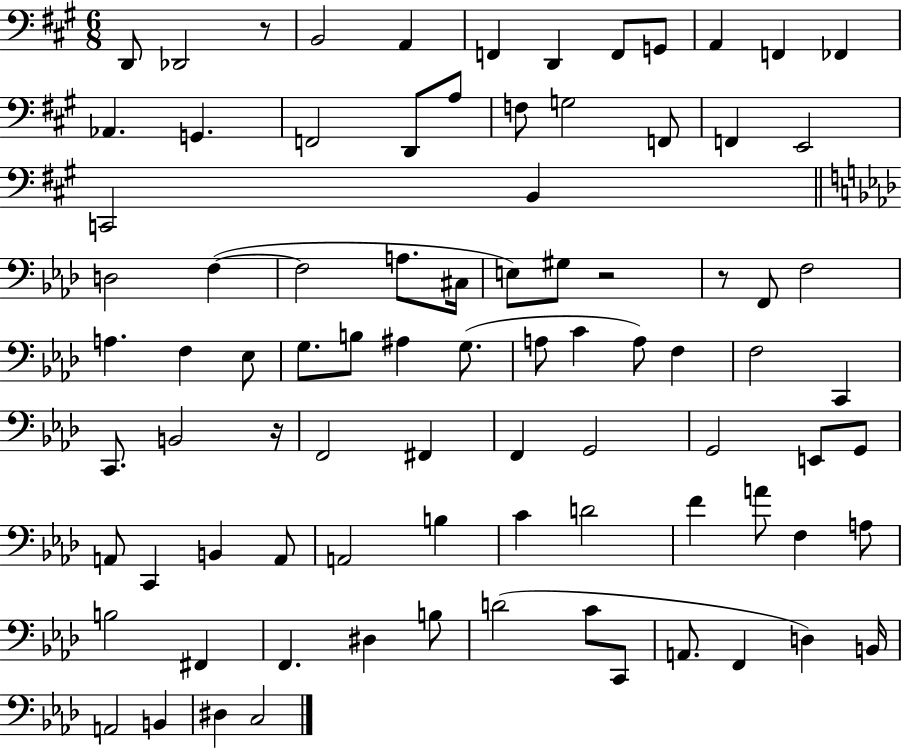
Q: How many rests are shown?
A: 4